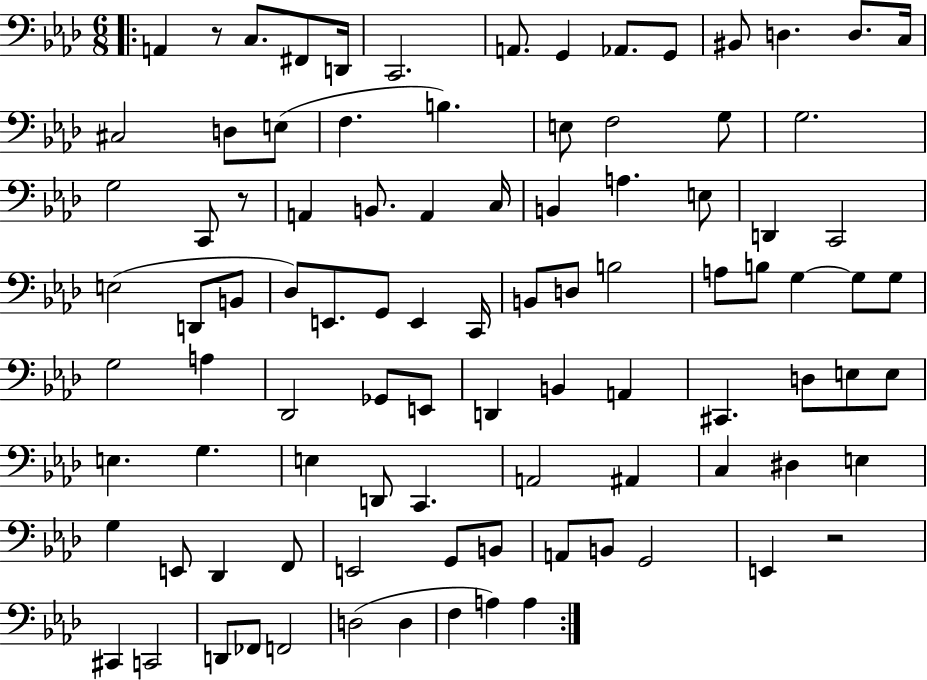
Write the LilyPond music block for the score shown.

{
  \clef bass
  \numericTimeSignature
  \time 6/8
  \key aes \major
  \repeat volta 2 { \bar ".|:" a,4 r8 c8. fis,8 d,16 | c,2. | a,8. g,4 aes,8. g,8 | bis,8 d4. d8. c16 | \break cis2 d8 e8( | f4. b4.) | e8 f2 g8 | g2. | \break g2 c,8 r8 | a,4 b,8. a,4 c16 | b,4 a4. e8 | d,4 c,2 | \break e2( d,8 b,8 | des8) e,8. g,8 e,4 c,16 | b,8 d8 b2 | a8 b8 g4~ g8 g8 | \break g2 a4 | des,2 ges,8 e,8 | d,4 b,4 a,4 | cis,4. d8 e8 e8 | \break e4. g4. | e4 d,8 c,4. | a,2 ais,4 | c4 dis4 e4 | \break g4 e,8 des,4 f,8 | e,2 g,8 b,8 | a,8 b,8 g,2 | e,4 r2 | \break cis,4 c,2 | d,8 fes,8 f,2 | d2( d4 | f4 a4) a4 | \break }
}